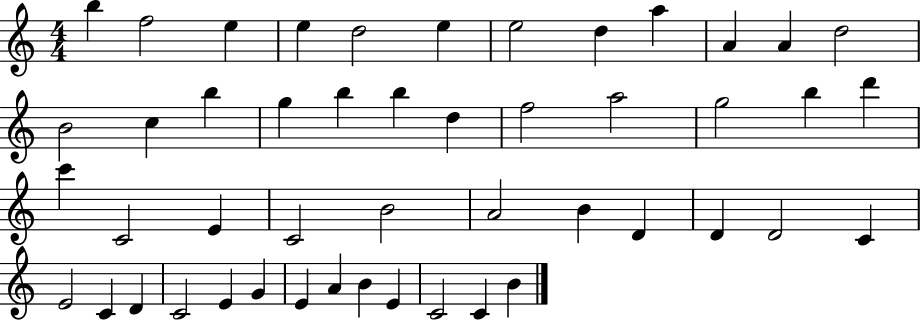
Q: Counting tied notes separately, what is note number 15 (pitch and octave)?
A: B5